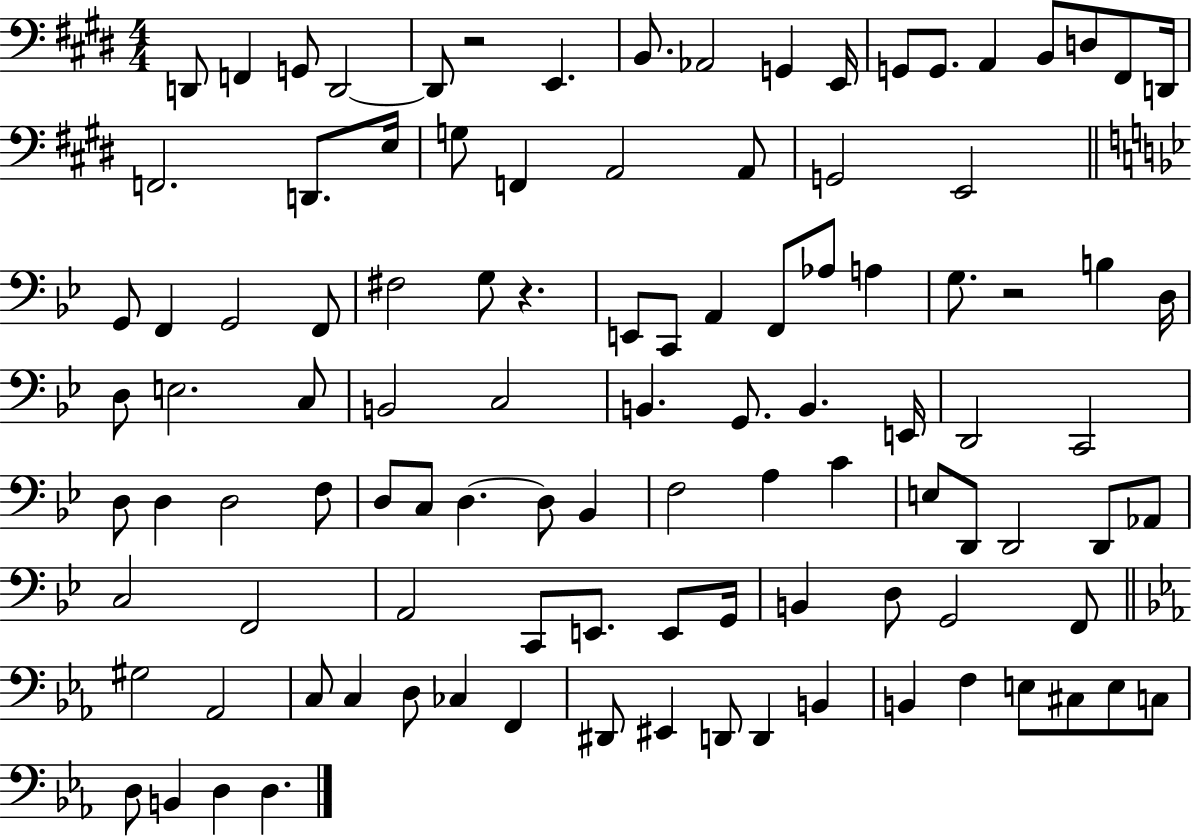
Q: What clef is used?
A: bass